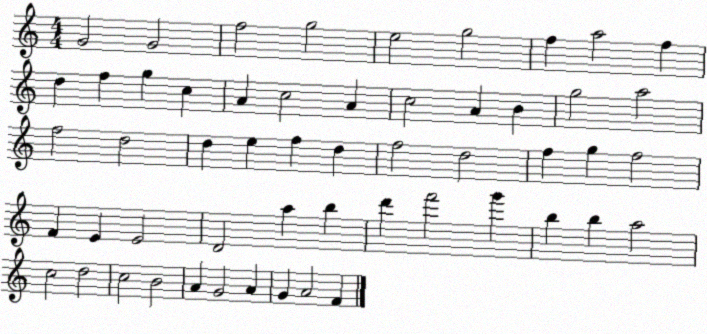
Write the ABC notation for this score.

X:1
T:
M:4/4
L:1/8
K:C
G4 G4 | f4 g4 | e4 g4 | f2 a4 f2 |
d2 f2 g2 c2 | A2 c4 A2 | c4 A2 B2 | g4 a4 |
f4 d4 | d2 e2 f2 d2 | f4 d4 | f2 g2 f4 |
F2 E2 E4 | D4 a2 b2 | d'2 f'4 g'2 | b2 b2 a4 |
c4 d4 | c4 B4 | A2 G4 A2 | G2 A4 F2 |]